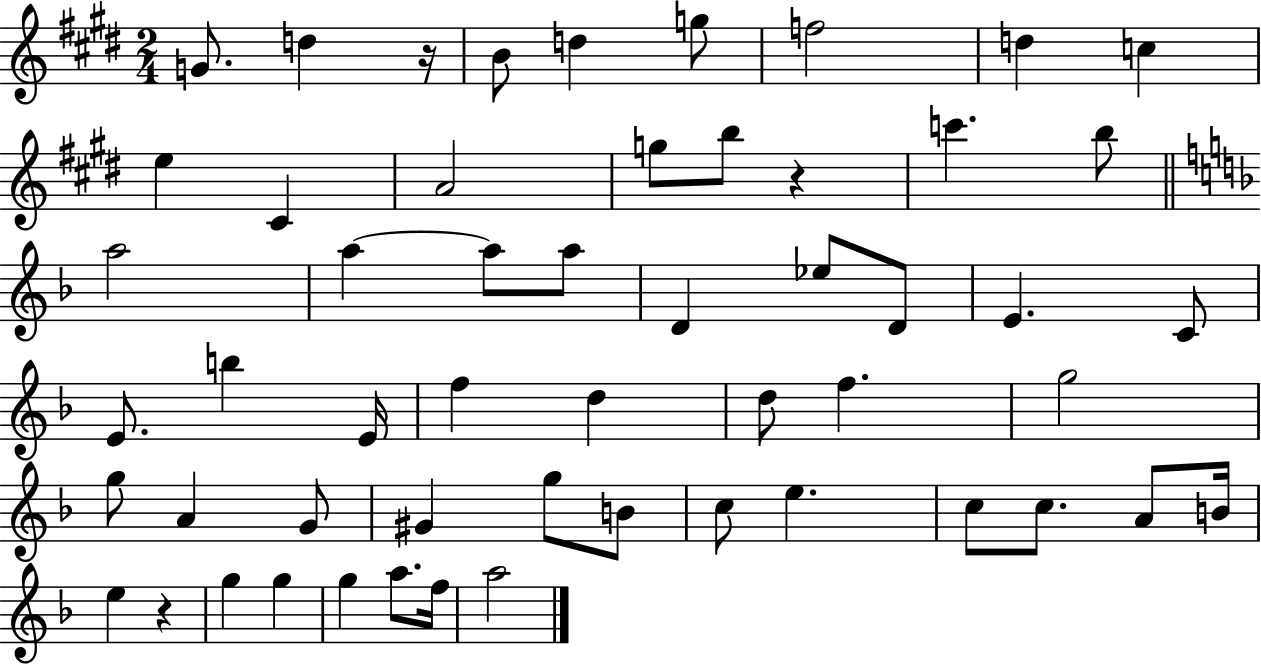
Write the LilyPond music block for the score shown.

{
  \clef treble
  \numericTimeSignature
  \time 2/4
  \key e \major
  g'8. d''4 r16 | b'8 d''4 g''8 | f''2 | d''4 c''4 | \break e''4 cis'4 | a'2 | g''8 b''8 r4 | c'''4. b''8 | \break \bar "||" \break \key d \minor a''2 | a''4~ a''8 a''8 | d'4 ees''8 d'8 | e'4. c'8 | \break e'8. b''4 e'16 | f''4 d''4 | d''8 f''4. | g''2 | \break g''8 a'4 g'8 | gis'4 g''8 b'8 | c''8 e''4. | c''8 c''8. a'8 b'16 | \break e''4 r4 | g''4 g''4 | g''4 a''8. f''16 | a''2 | \break \bar "|."
}